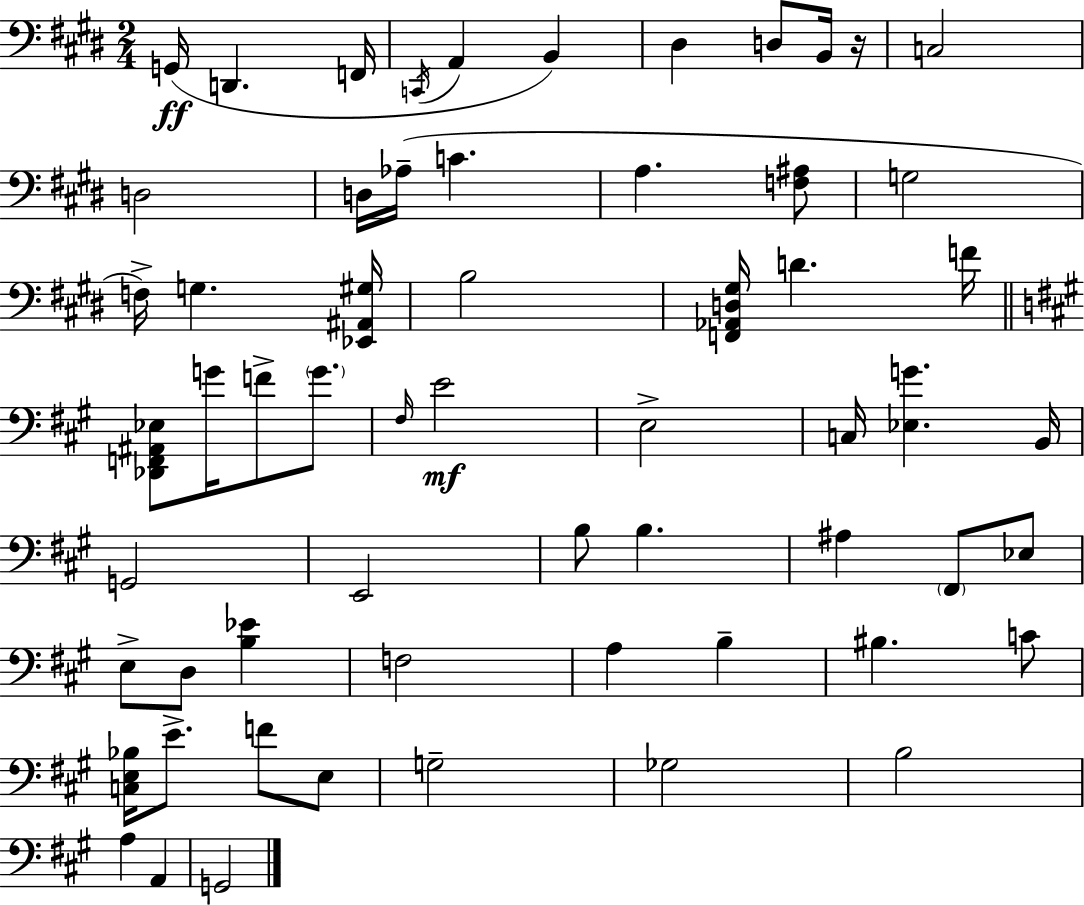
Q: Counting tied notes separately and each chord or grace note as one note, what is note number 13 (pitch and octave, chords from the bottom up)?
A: Ab3